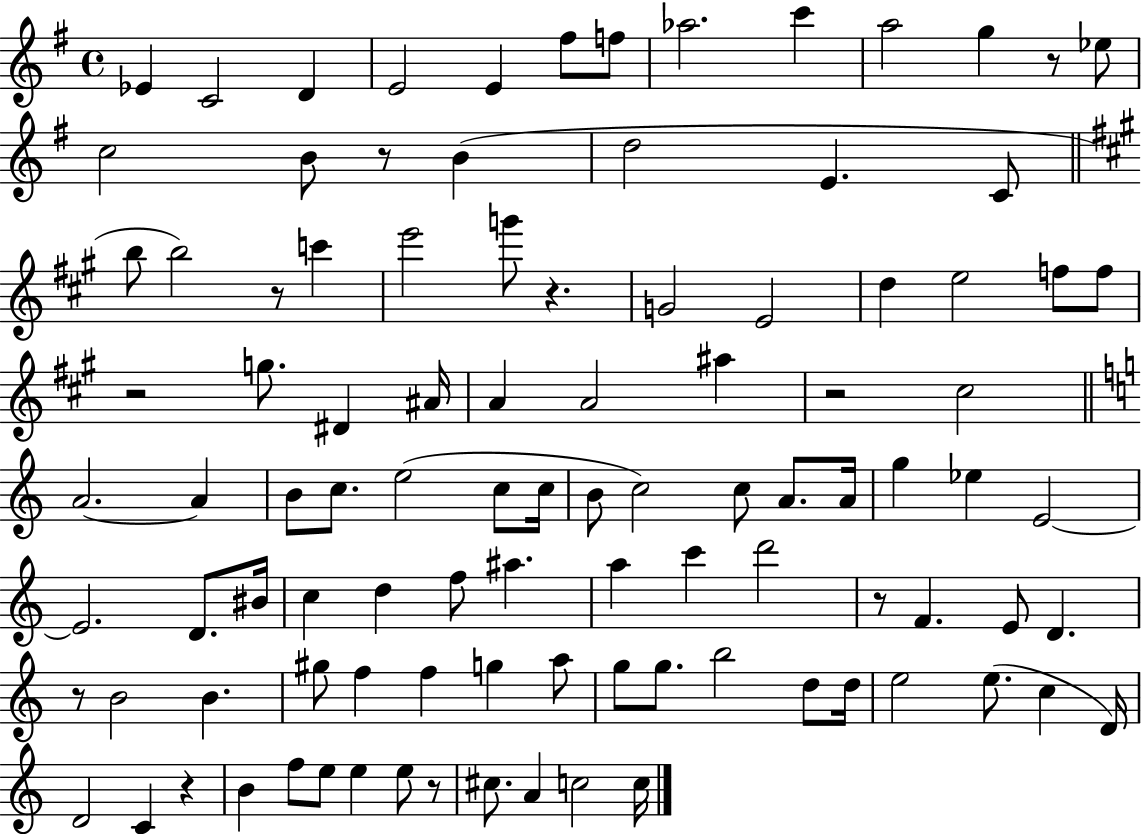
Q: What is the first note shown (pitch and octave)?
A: Eb4